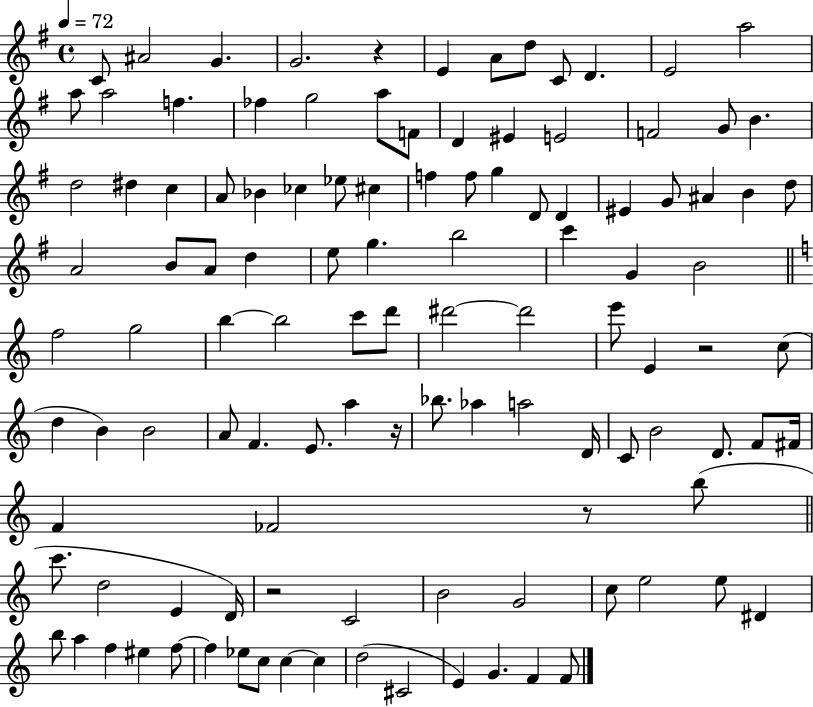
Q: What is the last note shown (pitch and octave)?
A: F4